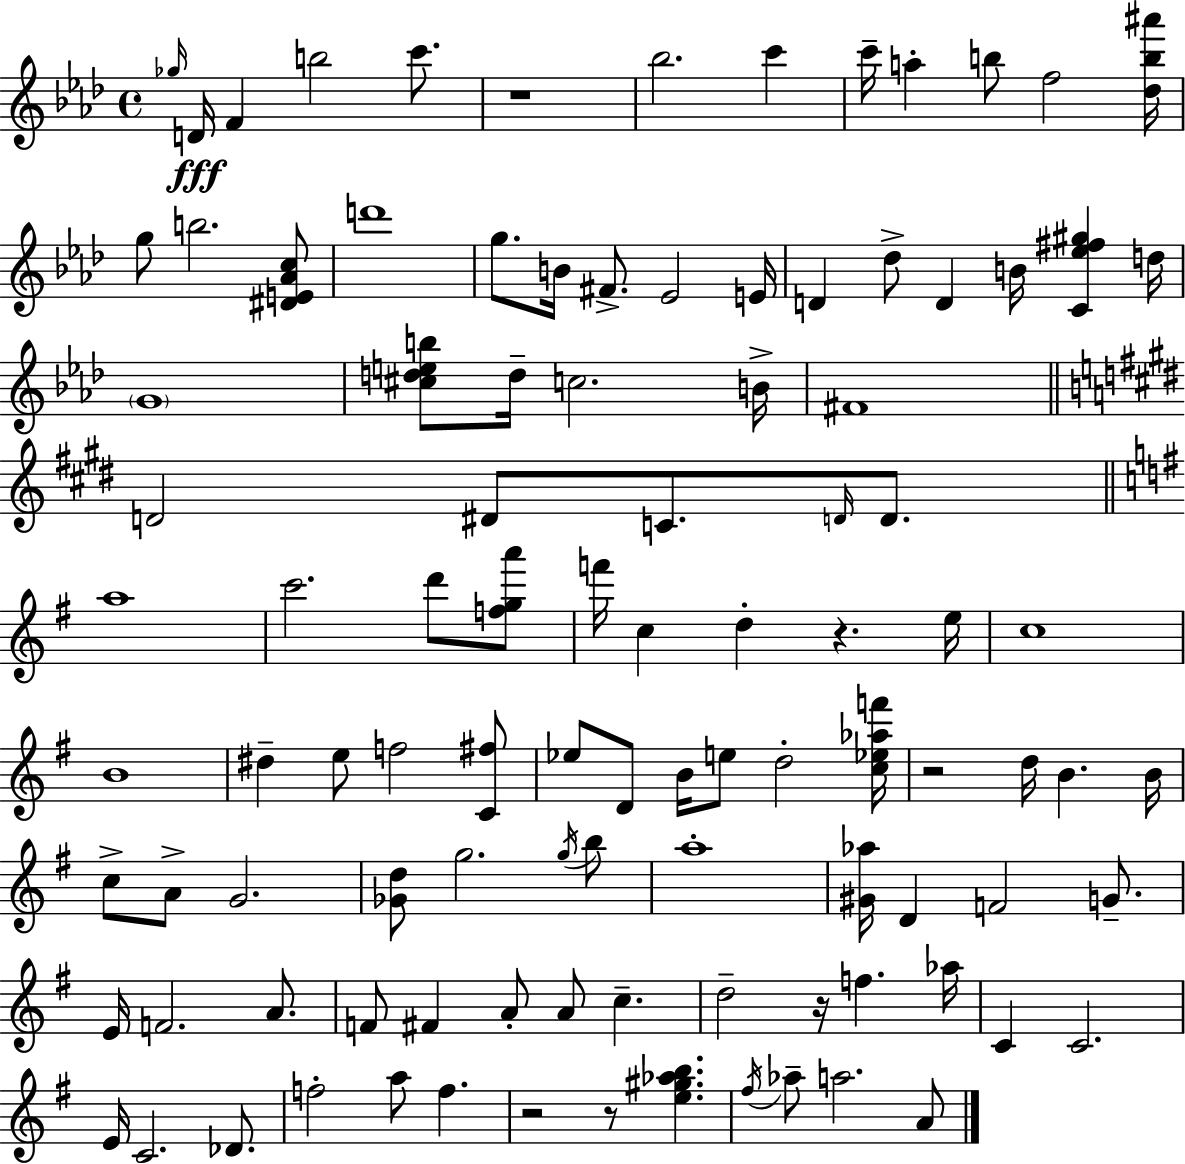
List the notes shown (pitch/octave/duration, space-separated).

{Gb5/s} D4/s F4/q B5/h C6/e. R/w Bb5/h. C6/q C6/s A5/q B5/e F5/h [Db5,B5,A#6]/s G5/e B5/h. [D#4,E4,Ab4,C5]/e D6/w G5/e. B4/s F#4/e. Eb4/h E4/s D4/q Db5/e D4/q B4/s [C4,Eb5,F#5,G#5]/q D5/s G4/w [C#5,D5,E5,B5]/e D5/s C5/h. B4/s F#4/w D4/h D#4/e C4/e. {D4/s} D4/e. A5/w C6/h. D6/e [F5,G5,A6]/e F6/s C5/q D5/q R/q. E5/s C5/w B4/w D#5/q E5/e F5/h [C4,F#5]/e Eb5/e D4/e B4/s E5/e D5/h [C5,Eb5,Ab5,F6]/s R/h D5/s B4/q. B4/s C5/e A4/e G4/h. [Gb4,D5]/e G5/h. {G5/s} B5/e A5/w [G#4,Ab5]/s D4/q F4/h G4/e. E4/s F4/h. A4/e. F4/e F#4/q A4/e A4/e C5/q. D5/h R/s F5/q. Ab5/s C4/q C4/h. E4/s C4/h. Db4/e. F5/h A5/e F5/q. R/h R/e [E5,G#5,Ab5,B5]/q. {F#5/s} Ab5/e A5/h. A4/e